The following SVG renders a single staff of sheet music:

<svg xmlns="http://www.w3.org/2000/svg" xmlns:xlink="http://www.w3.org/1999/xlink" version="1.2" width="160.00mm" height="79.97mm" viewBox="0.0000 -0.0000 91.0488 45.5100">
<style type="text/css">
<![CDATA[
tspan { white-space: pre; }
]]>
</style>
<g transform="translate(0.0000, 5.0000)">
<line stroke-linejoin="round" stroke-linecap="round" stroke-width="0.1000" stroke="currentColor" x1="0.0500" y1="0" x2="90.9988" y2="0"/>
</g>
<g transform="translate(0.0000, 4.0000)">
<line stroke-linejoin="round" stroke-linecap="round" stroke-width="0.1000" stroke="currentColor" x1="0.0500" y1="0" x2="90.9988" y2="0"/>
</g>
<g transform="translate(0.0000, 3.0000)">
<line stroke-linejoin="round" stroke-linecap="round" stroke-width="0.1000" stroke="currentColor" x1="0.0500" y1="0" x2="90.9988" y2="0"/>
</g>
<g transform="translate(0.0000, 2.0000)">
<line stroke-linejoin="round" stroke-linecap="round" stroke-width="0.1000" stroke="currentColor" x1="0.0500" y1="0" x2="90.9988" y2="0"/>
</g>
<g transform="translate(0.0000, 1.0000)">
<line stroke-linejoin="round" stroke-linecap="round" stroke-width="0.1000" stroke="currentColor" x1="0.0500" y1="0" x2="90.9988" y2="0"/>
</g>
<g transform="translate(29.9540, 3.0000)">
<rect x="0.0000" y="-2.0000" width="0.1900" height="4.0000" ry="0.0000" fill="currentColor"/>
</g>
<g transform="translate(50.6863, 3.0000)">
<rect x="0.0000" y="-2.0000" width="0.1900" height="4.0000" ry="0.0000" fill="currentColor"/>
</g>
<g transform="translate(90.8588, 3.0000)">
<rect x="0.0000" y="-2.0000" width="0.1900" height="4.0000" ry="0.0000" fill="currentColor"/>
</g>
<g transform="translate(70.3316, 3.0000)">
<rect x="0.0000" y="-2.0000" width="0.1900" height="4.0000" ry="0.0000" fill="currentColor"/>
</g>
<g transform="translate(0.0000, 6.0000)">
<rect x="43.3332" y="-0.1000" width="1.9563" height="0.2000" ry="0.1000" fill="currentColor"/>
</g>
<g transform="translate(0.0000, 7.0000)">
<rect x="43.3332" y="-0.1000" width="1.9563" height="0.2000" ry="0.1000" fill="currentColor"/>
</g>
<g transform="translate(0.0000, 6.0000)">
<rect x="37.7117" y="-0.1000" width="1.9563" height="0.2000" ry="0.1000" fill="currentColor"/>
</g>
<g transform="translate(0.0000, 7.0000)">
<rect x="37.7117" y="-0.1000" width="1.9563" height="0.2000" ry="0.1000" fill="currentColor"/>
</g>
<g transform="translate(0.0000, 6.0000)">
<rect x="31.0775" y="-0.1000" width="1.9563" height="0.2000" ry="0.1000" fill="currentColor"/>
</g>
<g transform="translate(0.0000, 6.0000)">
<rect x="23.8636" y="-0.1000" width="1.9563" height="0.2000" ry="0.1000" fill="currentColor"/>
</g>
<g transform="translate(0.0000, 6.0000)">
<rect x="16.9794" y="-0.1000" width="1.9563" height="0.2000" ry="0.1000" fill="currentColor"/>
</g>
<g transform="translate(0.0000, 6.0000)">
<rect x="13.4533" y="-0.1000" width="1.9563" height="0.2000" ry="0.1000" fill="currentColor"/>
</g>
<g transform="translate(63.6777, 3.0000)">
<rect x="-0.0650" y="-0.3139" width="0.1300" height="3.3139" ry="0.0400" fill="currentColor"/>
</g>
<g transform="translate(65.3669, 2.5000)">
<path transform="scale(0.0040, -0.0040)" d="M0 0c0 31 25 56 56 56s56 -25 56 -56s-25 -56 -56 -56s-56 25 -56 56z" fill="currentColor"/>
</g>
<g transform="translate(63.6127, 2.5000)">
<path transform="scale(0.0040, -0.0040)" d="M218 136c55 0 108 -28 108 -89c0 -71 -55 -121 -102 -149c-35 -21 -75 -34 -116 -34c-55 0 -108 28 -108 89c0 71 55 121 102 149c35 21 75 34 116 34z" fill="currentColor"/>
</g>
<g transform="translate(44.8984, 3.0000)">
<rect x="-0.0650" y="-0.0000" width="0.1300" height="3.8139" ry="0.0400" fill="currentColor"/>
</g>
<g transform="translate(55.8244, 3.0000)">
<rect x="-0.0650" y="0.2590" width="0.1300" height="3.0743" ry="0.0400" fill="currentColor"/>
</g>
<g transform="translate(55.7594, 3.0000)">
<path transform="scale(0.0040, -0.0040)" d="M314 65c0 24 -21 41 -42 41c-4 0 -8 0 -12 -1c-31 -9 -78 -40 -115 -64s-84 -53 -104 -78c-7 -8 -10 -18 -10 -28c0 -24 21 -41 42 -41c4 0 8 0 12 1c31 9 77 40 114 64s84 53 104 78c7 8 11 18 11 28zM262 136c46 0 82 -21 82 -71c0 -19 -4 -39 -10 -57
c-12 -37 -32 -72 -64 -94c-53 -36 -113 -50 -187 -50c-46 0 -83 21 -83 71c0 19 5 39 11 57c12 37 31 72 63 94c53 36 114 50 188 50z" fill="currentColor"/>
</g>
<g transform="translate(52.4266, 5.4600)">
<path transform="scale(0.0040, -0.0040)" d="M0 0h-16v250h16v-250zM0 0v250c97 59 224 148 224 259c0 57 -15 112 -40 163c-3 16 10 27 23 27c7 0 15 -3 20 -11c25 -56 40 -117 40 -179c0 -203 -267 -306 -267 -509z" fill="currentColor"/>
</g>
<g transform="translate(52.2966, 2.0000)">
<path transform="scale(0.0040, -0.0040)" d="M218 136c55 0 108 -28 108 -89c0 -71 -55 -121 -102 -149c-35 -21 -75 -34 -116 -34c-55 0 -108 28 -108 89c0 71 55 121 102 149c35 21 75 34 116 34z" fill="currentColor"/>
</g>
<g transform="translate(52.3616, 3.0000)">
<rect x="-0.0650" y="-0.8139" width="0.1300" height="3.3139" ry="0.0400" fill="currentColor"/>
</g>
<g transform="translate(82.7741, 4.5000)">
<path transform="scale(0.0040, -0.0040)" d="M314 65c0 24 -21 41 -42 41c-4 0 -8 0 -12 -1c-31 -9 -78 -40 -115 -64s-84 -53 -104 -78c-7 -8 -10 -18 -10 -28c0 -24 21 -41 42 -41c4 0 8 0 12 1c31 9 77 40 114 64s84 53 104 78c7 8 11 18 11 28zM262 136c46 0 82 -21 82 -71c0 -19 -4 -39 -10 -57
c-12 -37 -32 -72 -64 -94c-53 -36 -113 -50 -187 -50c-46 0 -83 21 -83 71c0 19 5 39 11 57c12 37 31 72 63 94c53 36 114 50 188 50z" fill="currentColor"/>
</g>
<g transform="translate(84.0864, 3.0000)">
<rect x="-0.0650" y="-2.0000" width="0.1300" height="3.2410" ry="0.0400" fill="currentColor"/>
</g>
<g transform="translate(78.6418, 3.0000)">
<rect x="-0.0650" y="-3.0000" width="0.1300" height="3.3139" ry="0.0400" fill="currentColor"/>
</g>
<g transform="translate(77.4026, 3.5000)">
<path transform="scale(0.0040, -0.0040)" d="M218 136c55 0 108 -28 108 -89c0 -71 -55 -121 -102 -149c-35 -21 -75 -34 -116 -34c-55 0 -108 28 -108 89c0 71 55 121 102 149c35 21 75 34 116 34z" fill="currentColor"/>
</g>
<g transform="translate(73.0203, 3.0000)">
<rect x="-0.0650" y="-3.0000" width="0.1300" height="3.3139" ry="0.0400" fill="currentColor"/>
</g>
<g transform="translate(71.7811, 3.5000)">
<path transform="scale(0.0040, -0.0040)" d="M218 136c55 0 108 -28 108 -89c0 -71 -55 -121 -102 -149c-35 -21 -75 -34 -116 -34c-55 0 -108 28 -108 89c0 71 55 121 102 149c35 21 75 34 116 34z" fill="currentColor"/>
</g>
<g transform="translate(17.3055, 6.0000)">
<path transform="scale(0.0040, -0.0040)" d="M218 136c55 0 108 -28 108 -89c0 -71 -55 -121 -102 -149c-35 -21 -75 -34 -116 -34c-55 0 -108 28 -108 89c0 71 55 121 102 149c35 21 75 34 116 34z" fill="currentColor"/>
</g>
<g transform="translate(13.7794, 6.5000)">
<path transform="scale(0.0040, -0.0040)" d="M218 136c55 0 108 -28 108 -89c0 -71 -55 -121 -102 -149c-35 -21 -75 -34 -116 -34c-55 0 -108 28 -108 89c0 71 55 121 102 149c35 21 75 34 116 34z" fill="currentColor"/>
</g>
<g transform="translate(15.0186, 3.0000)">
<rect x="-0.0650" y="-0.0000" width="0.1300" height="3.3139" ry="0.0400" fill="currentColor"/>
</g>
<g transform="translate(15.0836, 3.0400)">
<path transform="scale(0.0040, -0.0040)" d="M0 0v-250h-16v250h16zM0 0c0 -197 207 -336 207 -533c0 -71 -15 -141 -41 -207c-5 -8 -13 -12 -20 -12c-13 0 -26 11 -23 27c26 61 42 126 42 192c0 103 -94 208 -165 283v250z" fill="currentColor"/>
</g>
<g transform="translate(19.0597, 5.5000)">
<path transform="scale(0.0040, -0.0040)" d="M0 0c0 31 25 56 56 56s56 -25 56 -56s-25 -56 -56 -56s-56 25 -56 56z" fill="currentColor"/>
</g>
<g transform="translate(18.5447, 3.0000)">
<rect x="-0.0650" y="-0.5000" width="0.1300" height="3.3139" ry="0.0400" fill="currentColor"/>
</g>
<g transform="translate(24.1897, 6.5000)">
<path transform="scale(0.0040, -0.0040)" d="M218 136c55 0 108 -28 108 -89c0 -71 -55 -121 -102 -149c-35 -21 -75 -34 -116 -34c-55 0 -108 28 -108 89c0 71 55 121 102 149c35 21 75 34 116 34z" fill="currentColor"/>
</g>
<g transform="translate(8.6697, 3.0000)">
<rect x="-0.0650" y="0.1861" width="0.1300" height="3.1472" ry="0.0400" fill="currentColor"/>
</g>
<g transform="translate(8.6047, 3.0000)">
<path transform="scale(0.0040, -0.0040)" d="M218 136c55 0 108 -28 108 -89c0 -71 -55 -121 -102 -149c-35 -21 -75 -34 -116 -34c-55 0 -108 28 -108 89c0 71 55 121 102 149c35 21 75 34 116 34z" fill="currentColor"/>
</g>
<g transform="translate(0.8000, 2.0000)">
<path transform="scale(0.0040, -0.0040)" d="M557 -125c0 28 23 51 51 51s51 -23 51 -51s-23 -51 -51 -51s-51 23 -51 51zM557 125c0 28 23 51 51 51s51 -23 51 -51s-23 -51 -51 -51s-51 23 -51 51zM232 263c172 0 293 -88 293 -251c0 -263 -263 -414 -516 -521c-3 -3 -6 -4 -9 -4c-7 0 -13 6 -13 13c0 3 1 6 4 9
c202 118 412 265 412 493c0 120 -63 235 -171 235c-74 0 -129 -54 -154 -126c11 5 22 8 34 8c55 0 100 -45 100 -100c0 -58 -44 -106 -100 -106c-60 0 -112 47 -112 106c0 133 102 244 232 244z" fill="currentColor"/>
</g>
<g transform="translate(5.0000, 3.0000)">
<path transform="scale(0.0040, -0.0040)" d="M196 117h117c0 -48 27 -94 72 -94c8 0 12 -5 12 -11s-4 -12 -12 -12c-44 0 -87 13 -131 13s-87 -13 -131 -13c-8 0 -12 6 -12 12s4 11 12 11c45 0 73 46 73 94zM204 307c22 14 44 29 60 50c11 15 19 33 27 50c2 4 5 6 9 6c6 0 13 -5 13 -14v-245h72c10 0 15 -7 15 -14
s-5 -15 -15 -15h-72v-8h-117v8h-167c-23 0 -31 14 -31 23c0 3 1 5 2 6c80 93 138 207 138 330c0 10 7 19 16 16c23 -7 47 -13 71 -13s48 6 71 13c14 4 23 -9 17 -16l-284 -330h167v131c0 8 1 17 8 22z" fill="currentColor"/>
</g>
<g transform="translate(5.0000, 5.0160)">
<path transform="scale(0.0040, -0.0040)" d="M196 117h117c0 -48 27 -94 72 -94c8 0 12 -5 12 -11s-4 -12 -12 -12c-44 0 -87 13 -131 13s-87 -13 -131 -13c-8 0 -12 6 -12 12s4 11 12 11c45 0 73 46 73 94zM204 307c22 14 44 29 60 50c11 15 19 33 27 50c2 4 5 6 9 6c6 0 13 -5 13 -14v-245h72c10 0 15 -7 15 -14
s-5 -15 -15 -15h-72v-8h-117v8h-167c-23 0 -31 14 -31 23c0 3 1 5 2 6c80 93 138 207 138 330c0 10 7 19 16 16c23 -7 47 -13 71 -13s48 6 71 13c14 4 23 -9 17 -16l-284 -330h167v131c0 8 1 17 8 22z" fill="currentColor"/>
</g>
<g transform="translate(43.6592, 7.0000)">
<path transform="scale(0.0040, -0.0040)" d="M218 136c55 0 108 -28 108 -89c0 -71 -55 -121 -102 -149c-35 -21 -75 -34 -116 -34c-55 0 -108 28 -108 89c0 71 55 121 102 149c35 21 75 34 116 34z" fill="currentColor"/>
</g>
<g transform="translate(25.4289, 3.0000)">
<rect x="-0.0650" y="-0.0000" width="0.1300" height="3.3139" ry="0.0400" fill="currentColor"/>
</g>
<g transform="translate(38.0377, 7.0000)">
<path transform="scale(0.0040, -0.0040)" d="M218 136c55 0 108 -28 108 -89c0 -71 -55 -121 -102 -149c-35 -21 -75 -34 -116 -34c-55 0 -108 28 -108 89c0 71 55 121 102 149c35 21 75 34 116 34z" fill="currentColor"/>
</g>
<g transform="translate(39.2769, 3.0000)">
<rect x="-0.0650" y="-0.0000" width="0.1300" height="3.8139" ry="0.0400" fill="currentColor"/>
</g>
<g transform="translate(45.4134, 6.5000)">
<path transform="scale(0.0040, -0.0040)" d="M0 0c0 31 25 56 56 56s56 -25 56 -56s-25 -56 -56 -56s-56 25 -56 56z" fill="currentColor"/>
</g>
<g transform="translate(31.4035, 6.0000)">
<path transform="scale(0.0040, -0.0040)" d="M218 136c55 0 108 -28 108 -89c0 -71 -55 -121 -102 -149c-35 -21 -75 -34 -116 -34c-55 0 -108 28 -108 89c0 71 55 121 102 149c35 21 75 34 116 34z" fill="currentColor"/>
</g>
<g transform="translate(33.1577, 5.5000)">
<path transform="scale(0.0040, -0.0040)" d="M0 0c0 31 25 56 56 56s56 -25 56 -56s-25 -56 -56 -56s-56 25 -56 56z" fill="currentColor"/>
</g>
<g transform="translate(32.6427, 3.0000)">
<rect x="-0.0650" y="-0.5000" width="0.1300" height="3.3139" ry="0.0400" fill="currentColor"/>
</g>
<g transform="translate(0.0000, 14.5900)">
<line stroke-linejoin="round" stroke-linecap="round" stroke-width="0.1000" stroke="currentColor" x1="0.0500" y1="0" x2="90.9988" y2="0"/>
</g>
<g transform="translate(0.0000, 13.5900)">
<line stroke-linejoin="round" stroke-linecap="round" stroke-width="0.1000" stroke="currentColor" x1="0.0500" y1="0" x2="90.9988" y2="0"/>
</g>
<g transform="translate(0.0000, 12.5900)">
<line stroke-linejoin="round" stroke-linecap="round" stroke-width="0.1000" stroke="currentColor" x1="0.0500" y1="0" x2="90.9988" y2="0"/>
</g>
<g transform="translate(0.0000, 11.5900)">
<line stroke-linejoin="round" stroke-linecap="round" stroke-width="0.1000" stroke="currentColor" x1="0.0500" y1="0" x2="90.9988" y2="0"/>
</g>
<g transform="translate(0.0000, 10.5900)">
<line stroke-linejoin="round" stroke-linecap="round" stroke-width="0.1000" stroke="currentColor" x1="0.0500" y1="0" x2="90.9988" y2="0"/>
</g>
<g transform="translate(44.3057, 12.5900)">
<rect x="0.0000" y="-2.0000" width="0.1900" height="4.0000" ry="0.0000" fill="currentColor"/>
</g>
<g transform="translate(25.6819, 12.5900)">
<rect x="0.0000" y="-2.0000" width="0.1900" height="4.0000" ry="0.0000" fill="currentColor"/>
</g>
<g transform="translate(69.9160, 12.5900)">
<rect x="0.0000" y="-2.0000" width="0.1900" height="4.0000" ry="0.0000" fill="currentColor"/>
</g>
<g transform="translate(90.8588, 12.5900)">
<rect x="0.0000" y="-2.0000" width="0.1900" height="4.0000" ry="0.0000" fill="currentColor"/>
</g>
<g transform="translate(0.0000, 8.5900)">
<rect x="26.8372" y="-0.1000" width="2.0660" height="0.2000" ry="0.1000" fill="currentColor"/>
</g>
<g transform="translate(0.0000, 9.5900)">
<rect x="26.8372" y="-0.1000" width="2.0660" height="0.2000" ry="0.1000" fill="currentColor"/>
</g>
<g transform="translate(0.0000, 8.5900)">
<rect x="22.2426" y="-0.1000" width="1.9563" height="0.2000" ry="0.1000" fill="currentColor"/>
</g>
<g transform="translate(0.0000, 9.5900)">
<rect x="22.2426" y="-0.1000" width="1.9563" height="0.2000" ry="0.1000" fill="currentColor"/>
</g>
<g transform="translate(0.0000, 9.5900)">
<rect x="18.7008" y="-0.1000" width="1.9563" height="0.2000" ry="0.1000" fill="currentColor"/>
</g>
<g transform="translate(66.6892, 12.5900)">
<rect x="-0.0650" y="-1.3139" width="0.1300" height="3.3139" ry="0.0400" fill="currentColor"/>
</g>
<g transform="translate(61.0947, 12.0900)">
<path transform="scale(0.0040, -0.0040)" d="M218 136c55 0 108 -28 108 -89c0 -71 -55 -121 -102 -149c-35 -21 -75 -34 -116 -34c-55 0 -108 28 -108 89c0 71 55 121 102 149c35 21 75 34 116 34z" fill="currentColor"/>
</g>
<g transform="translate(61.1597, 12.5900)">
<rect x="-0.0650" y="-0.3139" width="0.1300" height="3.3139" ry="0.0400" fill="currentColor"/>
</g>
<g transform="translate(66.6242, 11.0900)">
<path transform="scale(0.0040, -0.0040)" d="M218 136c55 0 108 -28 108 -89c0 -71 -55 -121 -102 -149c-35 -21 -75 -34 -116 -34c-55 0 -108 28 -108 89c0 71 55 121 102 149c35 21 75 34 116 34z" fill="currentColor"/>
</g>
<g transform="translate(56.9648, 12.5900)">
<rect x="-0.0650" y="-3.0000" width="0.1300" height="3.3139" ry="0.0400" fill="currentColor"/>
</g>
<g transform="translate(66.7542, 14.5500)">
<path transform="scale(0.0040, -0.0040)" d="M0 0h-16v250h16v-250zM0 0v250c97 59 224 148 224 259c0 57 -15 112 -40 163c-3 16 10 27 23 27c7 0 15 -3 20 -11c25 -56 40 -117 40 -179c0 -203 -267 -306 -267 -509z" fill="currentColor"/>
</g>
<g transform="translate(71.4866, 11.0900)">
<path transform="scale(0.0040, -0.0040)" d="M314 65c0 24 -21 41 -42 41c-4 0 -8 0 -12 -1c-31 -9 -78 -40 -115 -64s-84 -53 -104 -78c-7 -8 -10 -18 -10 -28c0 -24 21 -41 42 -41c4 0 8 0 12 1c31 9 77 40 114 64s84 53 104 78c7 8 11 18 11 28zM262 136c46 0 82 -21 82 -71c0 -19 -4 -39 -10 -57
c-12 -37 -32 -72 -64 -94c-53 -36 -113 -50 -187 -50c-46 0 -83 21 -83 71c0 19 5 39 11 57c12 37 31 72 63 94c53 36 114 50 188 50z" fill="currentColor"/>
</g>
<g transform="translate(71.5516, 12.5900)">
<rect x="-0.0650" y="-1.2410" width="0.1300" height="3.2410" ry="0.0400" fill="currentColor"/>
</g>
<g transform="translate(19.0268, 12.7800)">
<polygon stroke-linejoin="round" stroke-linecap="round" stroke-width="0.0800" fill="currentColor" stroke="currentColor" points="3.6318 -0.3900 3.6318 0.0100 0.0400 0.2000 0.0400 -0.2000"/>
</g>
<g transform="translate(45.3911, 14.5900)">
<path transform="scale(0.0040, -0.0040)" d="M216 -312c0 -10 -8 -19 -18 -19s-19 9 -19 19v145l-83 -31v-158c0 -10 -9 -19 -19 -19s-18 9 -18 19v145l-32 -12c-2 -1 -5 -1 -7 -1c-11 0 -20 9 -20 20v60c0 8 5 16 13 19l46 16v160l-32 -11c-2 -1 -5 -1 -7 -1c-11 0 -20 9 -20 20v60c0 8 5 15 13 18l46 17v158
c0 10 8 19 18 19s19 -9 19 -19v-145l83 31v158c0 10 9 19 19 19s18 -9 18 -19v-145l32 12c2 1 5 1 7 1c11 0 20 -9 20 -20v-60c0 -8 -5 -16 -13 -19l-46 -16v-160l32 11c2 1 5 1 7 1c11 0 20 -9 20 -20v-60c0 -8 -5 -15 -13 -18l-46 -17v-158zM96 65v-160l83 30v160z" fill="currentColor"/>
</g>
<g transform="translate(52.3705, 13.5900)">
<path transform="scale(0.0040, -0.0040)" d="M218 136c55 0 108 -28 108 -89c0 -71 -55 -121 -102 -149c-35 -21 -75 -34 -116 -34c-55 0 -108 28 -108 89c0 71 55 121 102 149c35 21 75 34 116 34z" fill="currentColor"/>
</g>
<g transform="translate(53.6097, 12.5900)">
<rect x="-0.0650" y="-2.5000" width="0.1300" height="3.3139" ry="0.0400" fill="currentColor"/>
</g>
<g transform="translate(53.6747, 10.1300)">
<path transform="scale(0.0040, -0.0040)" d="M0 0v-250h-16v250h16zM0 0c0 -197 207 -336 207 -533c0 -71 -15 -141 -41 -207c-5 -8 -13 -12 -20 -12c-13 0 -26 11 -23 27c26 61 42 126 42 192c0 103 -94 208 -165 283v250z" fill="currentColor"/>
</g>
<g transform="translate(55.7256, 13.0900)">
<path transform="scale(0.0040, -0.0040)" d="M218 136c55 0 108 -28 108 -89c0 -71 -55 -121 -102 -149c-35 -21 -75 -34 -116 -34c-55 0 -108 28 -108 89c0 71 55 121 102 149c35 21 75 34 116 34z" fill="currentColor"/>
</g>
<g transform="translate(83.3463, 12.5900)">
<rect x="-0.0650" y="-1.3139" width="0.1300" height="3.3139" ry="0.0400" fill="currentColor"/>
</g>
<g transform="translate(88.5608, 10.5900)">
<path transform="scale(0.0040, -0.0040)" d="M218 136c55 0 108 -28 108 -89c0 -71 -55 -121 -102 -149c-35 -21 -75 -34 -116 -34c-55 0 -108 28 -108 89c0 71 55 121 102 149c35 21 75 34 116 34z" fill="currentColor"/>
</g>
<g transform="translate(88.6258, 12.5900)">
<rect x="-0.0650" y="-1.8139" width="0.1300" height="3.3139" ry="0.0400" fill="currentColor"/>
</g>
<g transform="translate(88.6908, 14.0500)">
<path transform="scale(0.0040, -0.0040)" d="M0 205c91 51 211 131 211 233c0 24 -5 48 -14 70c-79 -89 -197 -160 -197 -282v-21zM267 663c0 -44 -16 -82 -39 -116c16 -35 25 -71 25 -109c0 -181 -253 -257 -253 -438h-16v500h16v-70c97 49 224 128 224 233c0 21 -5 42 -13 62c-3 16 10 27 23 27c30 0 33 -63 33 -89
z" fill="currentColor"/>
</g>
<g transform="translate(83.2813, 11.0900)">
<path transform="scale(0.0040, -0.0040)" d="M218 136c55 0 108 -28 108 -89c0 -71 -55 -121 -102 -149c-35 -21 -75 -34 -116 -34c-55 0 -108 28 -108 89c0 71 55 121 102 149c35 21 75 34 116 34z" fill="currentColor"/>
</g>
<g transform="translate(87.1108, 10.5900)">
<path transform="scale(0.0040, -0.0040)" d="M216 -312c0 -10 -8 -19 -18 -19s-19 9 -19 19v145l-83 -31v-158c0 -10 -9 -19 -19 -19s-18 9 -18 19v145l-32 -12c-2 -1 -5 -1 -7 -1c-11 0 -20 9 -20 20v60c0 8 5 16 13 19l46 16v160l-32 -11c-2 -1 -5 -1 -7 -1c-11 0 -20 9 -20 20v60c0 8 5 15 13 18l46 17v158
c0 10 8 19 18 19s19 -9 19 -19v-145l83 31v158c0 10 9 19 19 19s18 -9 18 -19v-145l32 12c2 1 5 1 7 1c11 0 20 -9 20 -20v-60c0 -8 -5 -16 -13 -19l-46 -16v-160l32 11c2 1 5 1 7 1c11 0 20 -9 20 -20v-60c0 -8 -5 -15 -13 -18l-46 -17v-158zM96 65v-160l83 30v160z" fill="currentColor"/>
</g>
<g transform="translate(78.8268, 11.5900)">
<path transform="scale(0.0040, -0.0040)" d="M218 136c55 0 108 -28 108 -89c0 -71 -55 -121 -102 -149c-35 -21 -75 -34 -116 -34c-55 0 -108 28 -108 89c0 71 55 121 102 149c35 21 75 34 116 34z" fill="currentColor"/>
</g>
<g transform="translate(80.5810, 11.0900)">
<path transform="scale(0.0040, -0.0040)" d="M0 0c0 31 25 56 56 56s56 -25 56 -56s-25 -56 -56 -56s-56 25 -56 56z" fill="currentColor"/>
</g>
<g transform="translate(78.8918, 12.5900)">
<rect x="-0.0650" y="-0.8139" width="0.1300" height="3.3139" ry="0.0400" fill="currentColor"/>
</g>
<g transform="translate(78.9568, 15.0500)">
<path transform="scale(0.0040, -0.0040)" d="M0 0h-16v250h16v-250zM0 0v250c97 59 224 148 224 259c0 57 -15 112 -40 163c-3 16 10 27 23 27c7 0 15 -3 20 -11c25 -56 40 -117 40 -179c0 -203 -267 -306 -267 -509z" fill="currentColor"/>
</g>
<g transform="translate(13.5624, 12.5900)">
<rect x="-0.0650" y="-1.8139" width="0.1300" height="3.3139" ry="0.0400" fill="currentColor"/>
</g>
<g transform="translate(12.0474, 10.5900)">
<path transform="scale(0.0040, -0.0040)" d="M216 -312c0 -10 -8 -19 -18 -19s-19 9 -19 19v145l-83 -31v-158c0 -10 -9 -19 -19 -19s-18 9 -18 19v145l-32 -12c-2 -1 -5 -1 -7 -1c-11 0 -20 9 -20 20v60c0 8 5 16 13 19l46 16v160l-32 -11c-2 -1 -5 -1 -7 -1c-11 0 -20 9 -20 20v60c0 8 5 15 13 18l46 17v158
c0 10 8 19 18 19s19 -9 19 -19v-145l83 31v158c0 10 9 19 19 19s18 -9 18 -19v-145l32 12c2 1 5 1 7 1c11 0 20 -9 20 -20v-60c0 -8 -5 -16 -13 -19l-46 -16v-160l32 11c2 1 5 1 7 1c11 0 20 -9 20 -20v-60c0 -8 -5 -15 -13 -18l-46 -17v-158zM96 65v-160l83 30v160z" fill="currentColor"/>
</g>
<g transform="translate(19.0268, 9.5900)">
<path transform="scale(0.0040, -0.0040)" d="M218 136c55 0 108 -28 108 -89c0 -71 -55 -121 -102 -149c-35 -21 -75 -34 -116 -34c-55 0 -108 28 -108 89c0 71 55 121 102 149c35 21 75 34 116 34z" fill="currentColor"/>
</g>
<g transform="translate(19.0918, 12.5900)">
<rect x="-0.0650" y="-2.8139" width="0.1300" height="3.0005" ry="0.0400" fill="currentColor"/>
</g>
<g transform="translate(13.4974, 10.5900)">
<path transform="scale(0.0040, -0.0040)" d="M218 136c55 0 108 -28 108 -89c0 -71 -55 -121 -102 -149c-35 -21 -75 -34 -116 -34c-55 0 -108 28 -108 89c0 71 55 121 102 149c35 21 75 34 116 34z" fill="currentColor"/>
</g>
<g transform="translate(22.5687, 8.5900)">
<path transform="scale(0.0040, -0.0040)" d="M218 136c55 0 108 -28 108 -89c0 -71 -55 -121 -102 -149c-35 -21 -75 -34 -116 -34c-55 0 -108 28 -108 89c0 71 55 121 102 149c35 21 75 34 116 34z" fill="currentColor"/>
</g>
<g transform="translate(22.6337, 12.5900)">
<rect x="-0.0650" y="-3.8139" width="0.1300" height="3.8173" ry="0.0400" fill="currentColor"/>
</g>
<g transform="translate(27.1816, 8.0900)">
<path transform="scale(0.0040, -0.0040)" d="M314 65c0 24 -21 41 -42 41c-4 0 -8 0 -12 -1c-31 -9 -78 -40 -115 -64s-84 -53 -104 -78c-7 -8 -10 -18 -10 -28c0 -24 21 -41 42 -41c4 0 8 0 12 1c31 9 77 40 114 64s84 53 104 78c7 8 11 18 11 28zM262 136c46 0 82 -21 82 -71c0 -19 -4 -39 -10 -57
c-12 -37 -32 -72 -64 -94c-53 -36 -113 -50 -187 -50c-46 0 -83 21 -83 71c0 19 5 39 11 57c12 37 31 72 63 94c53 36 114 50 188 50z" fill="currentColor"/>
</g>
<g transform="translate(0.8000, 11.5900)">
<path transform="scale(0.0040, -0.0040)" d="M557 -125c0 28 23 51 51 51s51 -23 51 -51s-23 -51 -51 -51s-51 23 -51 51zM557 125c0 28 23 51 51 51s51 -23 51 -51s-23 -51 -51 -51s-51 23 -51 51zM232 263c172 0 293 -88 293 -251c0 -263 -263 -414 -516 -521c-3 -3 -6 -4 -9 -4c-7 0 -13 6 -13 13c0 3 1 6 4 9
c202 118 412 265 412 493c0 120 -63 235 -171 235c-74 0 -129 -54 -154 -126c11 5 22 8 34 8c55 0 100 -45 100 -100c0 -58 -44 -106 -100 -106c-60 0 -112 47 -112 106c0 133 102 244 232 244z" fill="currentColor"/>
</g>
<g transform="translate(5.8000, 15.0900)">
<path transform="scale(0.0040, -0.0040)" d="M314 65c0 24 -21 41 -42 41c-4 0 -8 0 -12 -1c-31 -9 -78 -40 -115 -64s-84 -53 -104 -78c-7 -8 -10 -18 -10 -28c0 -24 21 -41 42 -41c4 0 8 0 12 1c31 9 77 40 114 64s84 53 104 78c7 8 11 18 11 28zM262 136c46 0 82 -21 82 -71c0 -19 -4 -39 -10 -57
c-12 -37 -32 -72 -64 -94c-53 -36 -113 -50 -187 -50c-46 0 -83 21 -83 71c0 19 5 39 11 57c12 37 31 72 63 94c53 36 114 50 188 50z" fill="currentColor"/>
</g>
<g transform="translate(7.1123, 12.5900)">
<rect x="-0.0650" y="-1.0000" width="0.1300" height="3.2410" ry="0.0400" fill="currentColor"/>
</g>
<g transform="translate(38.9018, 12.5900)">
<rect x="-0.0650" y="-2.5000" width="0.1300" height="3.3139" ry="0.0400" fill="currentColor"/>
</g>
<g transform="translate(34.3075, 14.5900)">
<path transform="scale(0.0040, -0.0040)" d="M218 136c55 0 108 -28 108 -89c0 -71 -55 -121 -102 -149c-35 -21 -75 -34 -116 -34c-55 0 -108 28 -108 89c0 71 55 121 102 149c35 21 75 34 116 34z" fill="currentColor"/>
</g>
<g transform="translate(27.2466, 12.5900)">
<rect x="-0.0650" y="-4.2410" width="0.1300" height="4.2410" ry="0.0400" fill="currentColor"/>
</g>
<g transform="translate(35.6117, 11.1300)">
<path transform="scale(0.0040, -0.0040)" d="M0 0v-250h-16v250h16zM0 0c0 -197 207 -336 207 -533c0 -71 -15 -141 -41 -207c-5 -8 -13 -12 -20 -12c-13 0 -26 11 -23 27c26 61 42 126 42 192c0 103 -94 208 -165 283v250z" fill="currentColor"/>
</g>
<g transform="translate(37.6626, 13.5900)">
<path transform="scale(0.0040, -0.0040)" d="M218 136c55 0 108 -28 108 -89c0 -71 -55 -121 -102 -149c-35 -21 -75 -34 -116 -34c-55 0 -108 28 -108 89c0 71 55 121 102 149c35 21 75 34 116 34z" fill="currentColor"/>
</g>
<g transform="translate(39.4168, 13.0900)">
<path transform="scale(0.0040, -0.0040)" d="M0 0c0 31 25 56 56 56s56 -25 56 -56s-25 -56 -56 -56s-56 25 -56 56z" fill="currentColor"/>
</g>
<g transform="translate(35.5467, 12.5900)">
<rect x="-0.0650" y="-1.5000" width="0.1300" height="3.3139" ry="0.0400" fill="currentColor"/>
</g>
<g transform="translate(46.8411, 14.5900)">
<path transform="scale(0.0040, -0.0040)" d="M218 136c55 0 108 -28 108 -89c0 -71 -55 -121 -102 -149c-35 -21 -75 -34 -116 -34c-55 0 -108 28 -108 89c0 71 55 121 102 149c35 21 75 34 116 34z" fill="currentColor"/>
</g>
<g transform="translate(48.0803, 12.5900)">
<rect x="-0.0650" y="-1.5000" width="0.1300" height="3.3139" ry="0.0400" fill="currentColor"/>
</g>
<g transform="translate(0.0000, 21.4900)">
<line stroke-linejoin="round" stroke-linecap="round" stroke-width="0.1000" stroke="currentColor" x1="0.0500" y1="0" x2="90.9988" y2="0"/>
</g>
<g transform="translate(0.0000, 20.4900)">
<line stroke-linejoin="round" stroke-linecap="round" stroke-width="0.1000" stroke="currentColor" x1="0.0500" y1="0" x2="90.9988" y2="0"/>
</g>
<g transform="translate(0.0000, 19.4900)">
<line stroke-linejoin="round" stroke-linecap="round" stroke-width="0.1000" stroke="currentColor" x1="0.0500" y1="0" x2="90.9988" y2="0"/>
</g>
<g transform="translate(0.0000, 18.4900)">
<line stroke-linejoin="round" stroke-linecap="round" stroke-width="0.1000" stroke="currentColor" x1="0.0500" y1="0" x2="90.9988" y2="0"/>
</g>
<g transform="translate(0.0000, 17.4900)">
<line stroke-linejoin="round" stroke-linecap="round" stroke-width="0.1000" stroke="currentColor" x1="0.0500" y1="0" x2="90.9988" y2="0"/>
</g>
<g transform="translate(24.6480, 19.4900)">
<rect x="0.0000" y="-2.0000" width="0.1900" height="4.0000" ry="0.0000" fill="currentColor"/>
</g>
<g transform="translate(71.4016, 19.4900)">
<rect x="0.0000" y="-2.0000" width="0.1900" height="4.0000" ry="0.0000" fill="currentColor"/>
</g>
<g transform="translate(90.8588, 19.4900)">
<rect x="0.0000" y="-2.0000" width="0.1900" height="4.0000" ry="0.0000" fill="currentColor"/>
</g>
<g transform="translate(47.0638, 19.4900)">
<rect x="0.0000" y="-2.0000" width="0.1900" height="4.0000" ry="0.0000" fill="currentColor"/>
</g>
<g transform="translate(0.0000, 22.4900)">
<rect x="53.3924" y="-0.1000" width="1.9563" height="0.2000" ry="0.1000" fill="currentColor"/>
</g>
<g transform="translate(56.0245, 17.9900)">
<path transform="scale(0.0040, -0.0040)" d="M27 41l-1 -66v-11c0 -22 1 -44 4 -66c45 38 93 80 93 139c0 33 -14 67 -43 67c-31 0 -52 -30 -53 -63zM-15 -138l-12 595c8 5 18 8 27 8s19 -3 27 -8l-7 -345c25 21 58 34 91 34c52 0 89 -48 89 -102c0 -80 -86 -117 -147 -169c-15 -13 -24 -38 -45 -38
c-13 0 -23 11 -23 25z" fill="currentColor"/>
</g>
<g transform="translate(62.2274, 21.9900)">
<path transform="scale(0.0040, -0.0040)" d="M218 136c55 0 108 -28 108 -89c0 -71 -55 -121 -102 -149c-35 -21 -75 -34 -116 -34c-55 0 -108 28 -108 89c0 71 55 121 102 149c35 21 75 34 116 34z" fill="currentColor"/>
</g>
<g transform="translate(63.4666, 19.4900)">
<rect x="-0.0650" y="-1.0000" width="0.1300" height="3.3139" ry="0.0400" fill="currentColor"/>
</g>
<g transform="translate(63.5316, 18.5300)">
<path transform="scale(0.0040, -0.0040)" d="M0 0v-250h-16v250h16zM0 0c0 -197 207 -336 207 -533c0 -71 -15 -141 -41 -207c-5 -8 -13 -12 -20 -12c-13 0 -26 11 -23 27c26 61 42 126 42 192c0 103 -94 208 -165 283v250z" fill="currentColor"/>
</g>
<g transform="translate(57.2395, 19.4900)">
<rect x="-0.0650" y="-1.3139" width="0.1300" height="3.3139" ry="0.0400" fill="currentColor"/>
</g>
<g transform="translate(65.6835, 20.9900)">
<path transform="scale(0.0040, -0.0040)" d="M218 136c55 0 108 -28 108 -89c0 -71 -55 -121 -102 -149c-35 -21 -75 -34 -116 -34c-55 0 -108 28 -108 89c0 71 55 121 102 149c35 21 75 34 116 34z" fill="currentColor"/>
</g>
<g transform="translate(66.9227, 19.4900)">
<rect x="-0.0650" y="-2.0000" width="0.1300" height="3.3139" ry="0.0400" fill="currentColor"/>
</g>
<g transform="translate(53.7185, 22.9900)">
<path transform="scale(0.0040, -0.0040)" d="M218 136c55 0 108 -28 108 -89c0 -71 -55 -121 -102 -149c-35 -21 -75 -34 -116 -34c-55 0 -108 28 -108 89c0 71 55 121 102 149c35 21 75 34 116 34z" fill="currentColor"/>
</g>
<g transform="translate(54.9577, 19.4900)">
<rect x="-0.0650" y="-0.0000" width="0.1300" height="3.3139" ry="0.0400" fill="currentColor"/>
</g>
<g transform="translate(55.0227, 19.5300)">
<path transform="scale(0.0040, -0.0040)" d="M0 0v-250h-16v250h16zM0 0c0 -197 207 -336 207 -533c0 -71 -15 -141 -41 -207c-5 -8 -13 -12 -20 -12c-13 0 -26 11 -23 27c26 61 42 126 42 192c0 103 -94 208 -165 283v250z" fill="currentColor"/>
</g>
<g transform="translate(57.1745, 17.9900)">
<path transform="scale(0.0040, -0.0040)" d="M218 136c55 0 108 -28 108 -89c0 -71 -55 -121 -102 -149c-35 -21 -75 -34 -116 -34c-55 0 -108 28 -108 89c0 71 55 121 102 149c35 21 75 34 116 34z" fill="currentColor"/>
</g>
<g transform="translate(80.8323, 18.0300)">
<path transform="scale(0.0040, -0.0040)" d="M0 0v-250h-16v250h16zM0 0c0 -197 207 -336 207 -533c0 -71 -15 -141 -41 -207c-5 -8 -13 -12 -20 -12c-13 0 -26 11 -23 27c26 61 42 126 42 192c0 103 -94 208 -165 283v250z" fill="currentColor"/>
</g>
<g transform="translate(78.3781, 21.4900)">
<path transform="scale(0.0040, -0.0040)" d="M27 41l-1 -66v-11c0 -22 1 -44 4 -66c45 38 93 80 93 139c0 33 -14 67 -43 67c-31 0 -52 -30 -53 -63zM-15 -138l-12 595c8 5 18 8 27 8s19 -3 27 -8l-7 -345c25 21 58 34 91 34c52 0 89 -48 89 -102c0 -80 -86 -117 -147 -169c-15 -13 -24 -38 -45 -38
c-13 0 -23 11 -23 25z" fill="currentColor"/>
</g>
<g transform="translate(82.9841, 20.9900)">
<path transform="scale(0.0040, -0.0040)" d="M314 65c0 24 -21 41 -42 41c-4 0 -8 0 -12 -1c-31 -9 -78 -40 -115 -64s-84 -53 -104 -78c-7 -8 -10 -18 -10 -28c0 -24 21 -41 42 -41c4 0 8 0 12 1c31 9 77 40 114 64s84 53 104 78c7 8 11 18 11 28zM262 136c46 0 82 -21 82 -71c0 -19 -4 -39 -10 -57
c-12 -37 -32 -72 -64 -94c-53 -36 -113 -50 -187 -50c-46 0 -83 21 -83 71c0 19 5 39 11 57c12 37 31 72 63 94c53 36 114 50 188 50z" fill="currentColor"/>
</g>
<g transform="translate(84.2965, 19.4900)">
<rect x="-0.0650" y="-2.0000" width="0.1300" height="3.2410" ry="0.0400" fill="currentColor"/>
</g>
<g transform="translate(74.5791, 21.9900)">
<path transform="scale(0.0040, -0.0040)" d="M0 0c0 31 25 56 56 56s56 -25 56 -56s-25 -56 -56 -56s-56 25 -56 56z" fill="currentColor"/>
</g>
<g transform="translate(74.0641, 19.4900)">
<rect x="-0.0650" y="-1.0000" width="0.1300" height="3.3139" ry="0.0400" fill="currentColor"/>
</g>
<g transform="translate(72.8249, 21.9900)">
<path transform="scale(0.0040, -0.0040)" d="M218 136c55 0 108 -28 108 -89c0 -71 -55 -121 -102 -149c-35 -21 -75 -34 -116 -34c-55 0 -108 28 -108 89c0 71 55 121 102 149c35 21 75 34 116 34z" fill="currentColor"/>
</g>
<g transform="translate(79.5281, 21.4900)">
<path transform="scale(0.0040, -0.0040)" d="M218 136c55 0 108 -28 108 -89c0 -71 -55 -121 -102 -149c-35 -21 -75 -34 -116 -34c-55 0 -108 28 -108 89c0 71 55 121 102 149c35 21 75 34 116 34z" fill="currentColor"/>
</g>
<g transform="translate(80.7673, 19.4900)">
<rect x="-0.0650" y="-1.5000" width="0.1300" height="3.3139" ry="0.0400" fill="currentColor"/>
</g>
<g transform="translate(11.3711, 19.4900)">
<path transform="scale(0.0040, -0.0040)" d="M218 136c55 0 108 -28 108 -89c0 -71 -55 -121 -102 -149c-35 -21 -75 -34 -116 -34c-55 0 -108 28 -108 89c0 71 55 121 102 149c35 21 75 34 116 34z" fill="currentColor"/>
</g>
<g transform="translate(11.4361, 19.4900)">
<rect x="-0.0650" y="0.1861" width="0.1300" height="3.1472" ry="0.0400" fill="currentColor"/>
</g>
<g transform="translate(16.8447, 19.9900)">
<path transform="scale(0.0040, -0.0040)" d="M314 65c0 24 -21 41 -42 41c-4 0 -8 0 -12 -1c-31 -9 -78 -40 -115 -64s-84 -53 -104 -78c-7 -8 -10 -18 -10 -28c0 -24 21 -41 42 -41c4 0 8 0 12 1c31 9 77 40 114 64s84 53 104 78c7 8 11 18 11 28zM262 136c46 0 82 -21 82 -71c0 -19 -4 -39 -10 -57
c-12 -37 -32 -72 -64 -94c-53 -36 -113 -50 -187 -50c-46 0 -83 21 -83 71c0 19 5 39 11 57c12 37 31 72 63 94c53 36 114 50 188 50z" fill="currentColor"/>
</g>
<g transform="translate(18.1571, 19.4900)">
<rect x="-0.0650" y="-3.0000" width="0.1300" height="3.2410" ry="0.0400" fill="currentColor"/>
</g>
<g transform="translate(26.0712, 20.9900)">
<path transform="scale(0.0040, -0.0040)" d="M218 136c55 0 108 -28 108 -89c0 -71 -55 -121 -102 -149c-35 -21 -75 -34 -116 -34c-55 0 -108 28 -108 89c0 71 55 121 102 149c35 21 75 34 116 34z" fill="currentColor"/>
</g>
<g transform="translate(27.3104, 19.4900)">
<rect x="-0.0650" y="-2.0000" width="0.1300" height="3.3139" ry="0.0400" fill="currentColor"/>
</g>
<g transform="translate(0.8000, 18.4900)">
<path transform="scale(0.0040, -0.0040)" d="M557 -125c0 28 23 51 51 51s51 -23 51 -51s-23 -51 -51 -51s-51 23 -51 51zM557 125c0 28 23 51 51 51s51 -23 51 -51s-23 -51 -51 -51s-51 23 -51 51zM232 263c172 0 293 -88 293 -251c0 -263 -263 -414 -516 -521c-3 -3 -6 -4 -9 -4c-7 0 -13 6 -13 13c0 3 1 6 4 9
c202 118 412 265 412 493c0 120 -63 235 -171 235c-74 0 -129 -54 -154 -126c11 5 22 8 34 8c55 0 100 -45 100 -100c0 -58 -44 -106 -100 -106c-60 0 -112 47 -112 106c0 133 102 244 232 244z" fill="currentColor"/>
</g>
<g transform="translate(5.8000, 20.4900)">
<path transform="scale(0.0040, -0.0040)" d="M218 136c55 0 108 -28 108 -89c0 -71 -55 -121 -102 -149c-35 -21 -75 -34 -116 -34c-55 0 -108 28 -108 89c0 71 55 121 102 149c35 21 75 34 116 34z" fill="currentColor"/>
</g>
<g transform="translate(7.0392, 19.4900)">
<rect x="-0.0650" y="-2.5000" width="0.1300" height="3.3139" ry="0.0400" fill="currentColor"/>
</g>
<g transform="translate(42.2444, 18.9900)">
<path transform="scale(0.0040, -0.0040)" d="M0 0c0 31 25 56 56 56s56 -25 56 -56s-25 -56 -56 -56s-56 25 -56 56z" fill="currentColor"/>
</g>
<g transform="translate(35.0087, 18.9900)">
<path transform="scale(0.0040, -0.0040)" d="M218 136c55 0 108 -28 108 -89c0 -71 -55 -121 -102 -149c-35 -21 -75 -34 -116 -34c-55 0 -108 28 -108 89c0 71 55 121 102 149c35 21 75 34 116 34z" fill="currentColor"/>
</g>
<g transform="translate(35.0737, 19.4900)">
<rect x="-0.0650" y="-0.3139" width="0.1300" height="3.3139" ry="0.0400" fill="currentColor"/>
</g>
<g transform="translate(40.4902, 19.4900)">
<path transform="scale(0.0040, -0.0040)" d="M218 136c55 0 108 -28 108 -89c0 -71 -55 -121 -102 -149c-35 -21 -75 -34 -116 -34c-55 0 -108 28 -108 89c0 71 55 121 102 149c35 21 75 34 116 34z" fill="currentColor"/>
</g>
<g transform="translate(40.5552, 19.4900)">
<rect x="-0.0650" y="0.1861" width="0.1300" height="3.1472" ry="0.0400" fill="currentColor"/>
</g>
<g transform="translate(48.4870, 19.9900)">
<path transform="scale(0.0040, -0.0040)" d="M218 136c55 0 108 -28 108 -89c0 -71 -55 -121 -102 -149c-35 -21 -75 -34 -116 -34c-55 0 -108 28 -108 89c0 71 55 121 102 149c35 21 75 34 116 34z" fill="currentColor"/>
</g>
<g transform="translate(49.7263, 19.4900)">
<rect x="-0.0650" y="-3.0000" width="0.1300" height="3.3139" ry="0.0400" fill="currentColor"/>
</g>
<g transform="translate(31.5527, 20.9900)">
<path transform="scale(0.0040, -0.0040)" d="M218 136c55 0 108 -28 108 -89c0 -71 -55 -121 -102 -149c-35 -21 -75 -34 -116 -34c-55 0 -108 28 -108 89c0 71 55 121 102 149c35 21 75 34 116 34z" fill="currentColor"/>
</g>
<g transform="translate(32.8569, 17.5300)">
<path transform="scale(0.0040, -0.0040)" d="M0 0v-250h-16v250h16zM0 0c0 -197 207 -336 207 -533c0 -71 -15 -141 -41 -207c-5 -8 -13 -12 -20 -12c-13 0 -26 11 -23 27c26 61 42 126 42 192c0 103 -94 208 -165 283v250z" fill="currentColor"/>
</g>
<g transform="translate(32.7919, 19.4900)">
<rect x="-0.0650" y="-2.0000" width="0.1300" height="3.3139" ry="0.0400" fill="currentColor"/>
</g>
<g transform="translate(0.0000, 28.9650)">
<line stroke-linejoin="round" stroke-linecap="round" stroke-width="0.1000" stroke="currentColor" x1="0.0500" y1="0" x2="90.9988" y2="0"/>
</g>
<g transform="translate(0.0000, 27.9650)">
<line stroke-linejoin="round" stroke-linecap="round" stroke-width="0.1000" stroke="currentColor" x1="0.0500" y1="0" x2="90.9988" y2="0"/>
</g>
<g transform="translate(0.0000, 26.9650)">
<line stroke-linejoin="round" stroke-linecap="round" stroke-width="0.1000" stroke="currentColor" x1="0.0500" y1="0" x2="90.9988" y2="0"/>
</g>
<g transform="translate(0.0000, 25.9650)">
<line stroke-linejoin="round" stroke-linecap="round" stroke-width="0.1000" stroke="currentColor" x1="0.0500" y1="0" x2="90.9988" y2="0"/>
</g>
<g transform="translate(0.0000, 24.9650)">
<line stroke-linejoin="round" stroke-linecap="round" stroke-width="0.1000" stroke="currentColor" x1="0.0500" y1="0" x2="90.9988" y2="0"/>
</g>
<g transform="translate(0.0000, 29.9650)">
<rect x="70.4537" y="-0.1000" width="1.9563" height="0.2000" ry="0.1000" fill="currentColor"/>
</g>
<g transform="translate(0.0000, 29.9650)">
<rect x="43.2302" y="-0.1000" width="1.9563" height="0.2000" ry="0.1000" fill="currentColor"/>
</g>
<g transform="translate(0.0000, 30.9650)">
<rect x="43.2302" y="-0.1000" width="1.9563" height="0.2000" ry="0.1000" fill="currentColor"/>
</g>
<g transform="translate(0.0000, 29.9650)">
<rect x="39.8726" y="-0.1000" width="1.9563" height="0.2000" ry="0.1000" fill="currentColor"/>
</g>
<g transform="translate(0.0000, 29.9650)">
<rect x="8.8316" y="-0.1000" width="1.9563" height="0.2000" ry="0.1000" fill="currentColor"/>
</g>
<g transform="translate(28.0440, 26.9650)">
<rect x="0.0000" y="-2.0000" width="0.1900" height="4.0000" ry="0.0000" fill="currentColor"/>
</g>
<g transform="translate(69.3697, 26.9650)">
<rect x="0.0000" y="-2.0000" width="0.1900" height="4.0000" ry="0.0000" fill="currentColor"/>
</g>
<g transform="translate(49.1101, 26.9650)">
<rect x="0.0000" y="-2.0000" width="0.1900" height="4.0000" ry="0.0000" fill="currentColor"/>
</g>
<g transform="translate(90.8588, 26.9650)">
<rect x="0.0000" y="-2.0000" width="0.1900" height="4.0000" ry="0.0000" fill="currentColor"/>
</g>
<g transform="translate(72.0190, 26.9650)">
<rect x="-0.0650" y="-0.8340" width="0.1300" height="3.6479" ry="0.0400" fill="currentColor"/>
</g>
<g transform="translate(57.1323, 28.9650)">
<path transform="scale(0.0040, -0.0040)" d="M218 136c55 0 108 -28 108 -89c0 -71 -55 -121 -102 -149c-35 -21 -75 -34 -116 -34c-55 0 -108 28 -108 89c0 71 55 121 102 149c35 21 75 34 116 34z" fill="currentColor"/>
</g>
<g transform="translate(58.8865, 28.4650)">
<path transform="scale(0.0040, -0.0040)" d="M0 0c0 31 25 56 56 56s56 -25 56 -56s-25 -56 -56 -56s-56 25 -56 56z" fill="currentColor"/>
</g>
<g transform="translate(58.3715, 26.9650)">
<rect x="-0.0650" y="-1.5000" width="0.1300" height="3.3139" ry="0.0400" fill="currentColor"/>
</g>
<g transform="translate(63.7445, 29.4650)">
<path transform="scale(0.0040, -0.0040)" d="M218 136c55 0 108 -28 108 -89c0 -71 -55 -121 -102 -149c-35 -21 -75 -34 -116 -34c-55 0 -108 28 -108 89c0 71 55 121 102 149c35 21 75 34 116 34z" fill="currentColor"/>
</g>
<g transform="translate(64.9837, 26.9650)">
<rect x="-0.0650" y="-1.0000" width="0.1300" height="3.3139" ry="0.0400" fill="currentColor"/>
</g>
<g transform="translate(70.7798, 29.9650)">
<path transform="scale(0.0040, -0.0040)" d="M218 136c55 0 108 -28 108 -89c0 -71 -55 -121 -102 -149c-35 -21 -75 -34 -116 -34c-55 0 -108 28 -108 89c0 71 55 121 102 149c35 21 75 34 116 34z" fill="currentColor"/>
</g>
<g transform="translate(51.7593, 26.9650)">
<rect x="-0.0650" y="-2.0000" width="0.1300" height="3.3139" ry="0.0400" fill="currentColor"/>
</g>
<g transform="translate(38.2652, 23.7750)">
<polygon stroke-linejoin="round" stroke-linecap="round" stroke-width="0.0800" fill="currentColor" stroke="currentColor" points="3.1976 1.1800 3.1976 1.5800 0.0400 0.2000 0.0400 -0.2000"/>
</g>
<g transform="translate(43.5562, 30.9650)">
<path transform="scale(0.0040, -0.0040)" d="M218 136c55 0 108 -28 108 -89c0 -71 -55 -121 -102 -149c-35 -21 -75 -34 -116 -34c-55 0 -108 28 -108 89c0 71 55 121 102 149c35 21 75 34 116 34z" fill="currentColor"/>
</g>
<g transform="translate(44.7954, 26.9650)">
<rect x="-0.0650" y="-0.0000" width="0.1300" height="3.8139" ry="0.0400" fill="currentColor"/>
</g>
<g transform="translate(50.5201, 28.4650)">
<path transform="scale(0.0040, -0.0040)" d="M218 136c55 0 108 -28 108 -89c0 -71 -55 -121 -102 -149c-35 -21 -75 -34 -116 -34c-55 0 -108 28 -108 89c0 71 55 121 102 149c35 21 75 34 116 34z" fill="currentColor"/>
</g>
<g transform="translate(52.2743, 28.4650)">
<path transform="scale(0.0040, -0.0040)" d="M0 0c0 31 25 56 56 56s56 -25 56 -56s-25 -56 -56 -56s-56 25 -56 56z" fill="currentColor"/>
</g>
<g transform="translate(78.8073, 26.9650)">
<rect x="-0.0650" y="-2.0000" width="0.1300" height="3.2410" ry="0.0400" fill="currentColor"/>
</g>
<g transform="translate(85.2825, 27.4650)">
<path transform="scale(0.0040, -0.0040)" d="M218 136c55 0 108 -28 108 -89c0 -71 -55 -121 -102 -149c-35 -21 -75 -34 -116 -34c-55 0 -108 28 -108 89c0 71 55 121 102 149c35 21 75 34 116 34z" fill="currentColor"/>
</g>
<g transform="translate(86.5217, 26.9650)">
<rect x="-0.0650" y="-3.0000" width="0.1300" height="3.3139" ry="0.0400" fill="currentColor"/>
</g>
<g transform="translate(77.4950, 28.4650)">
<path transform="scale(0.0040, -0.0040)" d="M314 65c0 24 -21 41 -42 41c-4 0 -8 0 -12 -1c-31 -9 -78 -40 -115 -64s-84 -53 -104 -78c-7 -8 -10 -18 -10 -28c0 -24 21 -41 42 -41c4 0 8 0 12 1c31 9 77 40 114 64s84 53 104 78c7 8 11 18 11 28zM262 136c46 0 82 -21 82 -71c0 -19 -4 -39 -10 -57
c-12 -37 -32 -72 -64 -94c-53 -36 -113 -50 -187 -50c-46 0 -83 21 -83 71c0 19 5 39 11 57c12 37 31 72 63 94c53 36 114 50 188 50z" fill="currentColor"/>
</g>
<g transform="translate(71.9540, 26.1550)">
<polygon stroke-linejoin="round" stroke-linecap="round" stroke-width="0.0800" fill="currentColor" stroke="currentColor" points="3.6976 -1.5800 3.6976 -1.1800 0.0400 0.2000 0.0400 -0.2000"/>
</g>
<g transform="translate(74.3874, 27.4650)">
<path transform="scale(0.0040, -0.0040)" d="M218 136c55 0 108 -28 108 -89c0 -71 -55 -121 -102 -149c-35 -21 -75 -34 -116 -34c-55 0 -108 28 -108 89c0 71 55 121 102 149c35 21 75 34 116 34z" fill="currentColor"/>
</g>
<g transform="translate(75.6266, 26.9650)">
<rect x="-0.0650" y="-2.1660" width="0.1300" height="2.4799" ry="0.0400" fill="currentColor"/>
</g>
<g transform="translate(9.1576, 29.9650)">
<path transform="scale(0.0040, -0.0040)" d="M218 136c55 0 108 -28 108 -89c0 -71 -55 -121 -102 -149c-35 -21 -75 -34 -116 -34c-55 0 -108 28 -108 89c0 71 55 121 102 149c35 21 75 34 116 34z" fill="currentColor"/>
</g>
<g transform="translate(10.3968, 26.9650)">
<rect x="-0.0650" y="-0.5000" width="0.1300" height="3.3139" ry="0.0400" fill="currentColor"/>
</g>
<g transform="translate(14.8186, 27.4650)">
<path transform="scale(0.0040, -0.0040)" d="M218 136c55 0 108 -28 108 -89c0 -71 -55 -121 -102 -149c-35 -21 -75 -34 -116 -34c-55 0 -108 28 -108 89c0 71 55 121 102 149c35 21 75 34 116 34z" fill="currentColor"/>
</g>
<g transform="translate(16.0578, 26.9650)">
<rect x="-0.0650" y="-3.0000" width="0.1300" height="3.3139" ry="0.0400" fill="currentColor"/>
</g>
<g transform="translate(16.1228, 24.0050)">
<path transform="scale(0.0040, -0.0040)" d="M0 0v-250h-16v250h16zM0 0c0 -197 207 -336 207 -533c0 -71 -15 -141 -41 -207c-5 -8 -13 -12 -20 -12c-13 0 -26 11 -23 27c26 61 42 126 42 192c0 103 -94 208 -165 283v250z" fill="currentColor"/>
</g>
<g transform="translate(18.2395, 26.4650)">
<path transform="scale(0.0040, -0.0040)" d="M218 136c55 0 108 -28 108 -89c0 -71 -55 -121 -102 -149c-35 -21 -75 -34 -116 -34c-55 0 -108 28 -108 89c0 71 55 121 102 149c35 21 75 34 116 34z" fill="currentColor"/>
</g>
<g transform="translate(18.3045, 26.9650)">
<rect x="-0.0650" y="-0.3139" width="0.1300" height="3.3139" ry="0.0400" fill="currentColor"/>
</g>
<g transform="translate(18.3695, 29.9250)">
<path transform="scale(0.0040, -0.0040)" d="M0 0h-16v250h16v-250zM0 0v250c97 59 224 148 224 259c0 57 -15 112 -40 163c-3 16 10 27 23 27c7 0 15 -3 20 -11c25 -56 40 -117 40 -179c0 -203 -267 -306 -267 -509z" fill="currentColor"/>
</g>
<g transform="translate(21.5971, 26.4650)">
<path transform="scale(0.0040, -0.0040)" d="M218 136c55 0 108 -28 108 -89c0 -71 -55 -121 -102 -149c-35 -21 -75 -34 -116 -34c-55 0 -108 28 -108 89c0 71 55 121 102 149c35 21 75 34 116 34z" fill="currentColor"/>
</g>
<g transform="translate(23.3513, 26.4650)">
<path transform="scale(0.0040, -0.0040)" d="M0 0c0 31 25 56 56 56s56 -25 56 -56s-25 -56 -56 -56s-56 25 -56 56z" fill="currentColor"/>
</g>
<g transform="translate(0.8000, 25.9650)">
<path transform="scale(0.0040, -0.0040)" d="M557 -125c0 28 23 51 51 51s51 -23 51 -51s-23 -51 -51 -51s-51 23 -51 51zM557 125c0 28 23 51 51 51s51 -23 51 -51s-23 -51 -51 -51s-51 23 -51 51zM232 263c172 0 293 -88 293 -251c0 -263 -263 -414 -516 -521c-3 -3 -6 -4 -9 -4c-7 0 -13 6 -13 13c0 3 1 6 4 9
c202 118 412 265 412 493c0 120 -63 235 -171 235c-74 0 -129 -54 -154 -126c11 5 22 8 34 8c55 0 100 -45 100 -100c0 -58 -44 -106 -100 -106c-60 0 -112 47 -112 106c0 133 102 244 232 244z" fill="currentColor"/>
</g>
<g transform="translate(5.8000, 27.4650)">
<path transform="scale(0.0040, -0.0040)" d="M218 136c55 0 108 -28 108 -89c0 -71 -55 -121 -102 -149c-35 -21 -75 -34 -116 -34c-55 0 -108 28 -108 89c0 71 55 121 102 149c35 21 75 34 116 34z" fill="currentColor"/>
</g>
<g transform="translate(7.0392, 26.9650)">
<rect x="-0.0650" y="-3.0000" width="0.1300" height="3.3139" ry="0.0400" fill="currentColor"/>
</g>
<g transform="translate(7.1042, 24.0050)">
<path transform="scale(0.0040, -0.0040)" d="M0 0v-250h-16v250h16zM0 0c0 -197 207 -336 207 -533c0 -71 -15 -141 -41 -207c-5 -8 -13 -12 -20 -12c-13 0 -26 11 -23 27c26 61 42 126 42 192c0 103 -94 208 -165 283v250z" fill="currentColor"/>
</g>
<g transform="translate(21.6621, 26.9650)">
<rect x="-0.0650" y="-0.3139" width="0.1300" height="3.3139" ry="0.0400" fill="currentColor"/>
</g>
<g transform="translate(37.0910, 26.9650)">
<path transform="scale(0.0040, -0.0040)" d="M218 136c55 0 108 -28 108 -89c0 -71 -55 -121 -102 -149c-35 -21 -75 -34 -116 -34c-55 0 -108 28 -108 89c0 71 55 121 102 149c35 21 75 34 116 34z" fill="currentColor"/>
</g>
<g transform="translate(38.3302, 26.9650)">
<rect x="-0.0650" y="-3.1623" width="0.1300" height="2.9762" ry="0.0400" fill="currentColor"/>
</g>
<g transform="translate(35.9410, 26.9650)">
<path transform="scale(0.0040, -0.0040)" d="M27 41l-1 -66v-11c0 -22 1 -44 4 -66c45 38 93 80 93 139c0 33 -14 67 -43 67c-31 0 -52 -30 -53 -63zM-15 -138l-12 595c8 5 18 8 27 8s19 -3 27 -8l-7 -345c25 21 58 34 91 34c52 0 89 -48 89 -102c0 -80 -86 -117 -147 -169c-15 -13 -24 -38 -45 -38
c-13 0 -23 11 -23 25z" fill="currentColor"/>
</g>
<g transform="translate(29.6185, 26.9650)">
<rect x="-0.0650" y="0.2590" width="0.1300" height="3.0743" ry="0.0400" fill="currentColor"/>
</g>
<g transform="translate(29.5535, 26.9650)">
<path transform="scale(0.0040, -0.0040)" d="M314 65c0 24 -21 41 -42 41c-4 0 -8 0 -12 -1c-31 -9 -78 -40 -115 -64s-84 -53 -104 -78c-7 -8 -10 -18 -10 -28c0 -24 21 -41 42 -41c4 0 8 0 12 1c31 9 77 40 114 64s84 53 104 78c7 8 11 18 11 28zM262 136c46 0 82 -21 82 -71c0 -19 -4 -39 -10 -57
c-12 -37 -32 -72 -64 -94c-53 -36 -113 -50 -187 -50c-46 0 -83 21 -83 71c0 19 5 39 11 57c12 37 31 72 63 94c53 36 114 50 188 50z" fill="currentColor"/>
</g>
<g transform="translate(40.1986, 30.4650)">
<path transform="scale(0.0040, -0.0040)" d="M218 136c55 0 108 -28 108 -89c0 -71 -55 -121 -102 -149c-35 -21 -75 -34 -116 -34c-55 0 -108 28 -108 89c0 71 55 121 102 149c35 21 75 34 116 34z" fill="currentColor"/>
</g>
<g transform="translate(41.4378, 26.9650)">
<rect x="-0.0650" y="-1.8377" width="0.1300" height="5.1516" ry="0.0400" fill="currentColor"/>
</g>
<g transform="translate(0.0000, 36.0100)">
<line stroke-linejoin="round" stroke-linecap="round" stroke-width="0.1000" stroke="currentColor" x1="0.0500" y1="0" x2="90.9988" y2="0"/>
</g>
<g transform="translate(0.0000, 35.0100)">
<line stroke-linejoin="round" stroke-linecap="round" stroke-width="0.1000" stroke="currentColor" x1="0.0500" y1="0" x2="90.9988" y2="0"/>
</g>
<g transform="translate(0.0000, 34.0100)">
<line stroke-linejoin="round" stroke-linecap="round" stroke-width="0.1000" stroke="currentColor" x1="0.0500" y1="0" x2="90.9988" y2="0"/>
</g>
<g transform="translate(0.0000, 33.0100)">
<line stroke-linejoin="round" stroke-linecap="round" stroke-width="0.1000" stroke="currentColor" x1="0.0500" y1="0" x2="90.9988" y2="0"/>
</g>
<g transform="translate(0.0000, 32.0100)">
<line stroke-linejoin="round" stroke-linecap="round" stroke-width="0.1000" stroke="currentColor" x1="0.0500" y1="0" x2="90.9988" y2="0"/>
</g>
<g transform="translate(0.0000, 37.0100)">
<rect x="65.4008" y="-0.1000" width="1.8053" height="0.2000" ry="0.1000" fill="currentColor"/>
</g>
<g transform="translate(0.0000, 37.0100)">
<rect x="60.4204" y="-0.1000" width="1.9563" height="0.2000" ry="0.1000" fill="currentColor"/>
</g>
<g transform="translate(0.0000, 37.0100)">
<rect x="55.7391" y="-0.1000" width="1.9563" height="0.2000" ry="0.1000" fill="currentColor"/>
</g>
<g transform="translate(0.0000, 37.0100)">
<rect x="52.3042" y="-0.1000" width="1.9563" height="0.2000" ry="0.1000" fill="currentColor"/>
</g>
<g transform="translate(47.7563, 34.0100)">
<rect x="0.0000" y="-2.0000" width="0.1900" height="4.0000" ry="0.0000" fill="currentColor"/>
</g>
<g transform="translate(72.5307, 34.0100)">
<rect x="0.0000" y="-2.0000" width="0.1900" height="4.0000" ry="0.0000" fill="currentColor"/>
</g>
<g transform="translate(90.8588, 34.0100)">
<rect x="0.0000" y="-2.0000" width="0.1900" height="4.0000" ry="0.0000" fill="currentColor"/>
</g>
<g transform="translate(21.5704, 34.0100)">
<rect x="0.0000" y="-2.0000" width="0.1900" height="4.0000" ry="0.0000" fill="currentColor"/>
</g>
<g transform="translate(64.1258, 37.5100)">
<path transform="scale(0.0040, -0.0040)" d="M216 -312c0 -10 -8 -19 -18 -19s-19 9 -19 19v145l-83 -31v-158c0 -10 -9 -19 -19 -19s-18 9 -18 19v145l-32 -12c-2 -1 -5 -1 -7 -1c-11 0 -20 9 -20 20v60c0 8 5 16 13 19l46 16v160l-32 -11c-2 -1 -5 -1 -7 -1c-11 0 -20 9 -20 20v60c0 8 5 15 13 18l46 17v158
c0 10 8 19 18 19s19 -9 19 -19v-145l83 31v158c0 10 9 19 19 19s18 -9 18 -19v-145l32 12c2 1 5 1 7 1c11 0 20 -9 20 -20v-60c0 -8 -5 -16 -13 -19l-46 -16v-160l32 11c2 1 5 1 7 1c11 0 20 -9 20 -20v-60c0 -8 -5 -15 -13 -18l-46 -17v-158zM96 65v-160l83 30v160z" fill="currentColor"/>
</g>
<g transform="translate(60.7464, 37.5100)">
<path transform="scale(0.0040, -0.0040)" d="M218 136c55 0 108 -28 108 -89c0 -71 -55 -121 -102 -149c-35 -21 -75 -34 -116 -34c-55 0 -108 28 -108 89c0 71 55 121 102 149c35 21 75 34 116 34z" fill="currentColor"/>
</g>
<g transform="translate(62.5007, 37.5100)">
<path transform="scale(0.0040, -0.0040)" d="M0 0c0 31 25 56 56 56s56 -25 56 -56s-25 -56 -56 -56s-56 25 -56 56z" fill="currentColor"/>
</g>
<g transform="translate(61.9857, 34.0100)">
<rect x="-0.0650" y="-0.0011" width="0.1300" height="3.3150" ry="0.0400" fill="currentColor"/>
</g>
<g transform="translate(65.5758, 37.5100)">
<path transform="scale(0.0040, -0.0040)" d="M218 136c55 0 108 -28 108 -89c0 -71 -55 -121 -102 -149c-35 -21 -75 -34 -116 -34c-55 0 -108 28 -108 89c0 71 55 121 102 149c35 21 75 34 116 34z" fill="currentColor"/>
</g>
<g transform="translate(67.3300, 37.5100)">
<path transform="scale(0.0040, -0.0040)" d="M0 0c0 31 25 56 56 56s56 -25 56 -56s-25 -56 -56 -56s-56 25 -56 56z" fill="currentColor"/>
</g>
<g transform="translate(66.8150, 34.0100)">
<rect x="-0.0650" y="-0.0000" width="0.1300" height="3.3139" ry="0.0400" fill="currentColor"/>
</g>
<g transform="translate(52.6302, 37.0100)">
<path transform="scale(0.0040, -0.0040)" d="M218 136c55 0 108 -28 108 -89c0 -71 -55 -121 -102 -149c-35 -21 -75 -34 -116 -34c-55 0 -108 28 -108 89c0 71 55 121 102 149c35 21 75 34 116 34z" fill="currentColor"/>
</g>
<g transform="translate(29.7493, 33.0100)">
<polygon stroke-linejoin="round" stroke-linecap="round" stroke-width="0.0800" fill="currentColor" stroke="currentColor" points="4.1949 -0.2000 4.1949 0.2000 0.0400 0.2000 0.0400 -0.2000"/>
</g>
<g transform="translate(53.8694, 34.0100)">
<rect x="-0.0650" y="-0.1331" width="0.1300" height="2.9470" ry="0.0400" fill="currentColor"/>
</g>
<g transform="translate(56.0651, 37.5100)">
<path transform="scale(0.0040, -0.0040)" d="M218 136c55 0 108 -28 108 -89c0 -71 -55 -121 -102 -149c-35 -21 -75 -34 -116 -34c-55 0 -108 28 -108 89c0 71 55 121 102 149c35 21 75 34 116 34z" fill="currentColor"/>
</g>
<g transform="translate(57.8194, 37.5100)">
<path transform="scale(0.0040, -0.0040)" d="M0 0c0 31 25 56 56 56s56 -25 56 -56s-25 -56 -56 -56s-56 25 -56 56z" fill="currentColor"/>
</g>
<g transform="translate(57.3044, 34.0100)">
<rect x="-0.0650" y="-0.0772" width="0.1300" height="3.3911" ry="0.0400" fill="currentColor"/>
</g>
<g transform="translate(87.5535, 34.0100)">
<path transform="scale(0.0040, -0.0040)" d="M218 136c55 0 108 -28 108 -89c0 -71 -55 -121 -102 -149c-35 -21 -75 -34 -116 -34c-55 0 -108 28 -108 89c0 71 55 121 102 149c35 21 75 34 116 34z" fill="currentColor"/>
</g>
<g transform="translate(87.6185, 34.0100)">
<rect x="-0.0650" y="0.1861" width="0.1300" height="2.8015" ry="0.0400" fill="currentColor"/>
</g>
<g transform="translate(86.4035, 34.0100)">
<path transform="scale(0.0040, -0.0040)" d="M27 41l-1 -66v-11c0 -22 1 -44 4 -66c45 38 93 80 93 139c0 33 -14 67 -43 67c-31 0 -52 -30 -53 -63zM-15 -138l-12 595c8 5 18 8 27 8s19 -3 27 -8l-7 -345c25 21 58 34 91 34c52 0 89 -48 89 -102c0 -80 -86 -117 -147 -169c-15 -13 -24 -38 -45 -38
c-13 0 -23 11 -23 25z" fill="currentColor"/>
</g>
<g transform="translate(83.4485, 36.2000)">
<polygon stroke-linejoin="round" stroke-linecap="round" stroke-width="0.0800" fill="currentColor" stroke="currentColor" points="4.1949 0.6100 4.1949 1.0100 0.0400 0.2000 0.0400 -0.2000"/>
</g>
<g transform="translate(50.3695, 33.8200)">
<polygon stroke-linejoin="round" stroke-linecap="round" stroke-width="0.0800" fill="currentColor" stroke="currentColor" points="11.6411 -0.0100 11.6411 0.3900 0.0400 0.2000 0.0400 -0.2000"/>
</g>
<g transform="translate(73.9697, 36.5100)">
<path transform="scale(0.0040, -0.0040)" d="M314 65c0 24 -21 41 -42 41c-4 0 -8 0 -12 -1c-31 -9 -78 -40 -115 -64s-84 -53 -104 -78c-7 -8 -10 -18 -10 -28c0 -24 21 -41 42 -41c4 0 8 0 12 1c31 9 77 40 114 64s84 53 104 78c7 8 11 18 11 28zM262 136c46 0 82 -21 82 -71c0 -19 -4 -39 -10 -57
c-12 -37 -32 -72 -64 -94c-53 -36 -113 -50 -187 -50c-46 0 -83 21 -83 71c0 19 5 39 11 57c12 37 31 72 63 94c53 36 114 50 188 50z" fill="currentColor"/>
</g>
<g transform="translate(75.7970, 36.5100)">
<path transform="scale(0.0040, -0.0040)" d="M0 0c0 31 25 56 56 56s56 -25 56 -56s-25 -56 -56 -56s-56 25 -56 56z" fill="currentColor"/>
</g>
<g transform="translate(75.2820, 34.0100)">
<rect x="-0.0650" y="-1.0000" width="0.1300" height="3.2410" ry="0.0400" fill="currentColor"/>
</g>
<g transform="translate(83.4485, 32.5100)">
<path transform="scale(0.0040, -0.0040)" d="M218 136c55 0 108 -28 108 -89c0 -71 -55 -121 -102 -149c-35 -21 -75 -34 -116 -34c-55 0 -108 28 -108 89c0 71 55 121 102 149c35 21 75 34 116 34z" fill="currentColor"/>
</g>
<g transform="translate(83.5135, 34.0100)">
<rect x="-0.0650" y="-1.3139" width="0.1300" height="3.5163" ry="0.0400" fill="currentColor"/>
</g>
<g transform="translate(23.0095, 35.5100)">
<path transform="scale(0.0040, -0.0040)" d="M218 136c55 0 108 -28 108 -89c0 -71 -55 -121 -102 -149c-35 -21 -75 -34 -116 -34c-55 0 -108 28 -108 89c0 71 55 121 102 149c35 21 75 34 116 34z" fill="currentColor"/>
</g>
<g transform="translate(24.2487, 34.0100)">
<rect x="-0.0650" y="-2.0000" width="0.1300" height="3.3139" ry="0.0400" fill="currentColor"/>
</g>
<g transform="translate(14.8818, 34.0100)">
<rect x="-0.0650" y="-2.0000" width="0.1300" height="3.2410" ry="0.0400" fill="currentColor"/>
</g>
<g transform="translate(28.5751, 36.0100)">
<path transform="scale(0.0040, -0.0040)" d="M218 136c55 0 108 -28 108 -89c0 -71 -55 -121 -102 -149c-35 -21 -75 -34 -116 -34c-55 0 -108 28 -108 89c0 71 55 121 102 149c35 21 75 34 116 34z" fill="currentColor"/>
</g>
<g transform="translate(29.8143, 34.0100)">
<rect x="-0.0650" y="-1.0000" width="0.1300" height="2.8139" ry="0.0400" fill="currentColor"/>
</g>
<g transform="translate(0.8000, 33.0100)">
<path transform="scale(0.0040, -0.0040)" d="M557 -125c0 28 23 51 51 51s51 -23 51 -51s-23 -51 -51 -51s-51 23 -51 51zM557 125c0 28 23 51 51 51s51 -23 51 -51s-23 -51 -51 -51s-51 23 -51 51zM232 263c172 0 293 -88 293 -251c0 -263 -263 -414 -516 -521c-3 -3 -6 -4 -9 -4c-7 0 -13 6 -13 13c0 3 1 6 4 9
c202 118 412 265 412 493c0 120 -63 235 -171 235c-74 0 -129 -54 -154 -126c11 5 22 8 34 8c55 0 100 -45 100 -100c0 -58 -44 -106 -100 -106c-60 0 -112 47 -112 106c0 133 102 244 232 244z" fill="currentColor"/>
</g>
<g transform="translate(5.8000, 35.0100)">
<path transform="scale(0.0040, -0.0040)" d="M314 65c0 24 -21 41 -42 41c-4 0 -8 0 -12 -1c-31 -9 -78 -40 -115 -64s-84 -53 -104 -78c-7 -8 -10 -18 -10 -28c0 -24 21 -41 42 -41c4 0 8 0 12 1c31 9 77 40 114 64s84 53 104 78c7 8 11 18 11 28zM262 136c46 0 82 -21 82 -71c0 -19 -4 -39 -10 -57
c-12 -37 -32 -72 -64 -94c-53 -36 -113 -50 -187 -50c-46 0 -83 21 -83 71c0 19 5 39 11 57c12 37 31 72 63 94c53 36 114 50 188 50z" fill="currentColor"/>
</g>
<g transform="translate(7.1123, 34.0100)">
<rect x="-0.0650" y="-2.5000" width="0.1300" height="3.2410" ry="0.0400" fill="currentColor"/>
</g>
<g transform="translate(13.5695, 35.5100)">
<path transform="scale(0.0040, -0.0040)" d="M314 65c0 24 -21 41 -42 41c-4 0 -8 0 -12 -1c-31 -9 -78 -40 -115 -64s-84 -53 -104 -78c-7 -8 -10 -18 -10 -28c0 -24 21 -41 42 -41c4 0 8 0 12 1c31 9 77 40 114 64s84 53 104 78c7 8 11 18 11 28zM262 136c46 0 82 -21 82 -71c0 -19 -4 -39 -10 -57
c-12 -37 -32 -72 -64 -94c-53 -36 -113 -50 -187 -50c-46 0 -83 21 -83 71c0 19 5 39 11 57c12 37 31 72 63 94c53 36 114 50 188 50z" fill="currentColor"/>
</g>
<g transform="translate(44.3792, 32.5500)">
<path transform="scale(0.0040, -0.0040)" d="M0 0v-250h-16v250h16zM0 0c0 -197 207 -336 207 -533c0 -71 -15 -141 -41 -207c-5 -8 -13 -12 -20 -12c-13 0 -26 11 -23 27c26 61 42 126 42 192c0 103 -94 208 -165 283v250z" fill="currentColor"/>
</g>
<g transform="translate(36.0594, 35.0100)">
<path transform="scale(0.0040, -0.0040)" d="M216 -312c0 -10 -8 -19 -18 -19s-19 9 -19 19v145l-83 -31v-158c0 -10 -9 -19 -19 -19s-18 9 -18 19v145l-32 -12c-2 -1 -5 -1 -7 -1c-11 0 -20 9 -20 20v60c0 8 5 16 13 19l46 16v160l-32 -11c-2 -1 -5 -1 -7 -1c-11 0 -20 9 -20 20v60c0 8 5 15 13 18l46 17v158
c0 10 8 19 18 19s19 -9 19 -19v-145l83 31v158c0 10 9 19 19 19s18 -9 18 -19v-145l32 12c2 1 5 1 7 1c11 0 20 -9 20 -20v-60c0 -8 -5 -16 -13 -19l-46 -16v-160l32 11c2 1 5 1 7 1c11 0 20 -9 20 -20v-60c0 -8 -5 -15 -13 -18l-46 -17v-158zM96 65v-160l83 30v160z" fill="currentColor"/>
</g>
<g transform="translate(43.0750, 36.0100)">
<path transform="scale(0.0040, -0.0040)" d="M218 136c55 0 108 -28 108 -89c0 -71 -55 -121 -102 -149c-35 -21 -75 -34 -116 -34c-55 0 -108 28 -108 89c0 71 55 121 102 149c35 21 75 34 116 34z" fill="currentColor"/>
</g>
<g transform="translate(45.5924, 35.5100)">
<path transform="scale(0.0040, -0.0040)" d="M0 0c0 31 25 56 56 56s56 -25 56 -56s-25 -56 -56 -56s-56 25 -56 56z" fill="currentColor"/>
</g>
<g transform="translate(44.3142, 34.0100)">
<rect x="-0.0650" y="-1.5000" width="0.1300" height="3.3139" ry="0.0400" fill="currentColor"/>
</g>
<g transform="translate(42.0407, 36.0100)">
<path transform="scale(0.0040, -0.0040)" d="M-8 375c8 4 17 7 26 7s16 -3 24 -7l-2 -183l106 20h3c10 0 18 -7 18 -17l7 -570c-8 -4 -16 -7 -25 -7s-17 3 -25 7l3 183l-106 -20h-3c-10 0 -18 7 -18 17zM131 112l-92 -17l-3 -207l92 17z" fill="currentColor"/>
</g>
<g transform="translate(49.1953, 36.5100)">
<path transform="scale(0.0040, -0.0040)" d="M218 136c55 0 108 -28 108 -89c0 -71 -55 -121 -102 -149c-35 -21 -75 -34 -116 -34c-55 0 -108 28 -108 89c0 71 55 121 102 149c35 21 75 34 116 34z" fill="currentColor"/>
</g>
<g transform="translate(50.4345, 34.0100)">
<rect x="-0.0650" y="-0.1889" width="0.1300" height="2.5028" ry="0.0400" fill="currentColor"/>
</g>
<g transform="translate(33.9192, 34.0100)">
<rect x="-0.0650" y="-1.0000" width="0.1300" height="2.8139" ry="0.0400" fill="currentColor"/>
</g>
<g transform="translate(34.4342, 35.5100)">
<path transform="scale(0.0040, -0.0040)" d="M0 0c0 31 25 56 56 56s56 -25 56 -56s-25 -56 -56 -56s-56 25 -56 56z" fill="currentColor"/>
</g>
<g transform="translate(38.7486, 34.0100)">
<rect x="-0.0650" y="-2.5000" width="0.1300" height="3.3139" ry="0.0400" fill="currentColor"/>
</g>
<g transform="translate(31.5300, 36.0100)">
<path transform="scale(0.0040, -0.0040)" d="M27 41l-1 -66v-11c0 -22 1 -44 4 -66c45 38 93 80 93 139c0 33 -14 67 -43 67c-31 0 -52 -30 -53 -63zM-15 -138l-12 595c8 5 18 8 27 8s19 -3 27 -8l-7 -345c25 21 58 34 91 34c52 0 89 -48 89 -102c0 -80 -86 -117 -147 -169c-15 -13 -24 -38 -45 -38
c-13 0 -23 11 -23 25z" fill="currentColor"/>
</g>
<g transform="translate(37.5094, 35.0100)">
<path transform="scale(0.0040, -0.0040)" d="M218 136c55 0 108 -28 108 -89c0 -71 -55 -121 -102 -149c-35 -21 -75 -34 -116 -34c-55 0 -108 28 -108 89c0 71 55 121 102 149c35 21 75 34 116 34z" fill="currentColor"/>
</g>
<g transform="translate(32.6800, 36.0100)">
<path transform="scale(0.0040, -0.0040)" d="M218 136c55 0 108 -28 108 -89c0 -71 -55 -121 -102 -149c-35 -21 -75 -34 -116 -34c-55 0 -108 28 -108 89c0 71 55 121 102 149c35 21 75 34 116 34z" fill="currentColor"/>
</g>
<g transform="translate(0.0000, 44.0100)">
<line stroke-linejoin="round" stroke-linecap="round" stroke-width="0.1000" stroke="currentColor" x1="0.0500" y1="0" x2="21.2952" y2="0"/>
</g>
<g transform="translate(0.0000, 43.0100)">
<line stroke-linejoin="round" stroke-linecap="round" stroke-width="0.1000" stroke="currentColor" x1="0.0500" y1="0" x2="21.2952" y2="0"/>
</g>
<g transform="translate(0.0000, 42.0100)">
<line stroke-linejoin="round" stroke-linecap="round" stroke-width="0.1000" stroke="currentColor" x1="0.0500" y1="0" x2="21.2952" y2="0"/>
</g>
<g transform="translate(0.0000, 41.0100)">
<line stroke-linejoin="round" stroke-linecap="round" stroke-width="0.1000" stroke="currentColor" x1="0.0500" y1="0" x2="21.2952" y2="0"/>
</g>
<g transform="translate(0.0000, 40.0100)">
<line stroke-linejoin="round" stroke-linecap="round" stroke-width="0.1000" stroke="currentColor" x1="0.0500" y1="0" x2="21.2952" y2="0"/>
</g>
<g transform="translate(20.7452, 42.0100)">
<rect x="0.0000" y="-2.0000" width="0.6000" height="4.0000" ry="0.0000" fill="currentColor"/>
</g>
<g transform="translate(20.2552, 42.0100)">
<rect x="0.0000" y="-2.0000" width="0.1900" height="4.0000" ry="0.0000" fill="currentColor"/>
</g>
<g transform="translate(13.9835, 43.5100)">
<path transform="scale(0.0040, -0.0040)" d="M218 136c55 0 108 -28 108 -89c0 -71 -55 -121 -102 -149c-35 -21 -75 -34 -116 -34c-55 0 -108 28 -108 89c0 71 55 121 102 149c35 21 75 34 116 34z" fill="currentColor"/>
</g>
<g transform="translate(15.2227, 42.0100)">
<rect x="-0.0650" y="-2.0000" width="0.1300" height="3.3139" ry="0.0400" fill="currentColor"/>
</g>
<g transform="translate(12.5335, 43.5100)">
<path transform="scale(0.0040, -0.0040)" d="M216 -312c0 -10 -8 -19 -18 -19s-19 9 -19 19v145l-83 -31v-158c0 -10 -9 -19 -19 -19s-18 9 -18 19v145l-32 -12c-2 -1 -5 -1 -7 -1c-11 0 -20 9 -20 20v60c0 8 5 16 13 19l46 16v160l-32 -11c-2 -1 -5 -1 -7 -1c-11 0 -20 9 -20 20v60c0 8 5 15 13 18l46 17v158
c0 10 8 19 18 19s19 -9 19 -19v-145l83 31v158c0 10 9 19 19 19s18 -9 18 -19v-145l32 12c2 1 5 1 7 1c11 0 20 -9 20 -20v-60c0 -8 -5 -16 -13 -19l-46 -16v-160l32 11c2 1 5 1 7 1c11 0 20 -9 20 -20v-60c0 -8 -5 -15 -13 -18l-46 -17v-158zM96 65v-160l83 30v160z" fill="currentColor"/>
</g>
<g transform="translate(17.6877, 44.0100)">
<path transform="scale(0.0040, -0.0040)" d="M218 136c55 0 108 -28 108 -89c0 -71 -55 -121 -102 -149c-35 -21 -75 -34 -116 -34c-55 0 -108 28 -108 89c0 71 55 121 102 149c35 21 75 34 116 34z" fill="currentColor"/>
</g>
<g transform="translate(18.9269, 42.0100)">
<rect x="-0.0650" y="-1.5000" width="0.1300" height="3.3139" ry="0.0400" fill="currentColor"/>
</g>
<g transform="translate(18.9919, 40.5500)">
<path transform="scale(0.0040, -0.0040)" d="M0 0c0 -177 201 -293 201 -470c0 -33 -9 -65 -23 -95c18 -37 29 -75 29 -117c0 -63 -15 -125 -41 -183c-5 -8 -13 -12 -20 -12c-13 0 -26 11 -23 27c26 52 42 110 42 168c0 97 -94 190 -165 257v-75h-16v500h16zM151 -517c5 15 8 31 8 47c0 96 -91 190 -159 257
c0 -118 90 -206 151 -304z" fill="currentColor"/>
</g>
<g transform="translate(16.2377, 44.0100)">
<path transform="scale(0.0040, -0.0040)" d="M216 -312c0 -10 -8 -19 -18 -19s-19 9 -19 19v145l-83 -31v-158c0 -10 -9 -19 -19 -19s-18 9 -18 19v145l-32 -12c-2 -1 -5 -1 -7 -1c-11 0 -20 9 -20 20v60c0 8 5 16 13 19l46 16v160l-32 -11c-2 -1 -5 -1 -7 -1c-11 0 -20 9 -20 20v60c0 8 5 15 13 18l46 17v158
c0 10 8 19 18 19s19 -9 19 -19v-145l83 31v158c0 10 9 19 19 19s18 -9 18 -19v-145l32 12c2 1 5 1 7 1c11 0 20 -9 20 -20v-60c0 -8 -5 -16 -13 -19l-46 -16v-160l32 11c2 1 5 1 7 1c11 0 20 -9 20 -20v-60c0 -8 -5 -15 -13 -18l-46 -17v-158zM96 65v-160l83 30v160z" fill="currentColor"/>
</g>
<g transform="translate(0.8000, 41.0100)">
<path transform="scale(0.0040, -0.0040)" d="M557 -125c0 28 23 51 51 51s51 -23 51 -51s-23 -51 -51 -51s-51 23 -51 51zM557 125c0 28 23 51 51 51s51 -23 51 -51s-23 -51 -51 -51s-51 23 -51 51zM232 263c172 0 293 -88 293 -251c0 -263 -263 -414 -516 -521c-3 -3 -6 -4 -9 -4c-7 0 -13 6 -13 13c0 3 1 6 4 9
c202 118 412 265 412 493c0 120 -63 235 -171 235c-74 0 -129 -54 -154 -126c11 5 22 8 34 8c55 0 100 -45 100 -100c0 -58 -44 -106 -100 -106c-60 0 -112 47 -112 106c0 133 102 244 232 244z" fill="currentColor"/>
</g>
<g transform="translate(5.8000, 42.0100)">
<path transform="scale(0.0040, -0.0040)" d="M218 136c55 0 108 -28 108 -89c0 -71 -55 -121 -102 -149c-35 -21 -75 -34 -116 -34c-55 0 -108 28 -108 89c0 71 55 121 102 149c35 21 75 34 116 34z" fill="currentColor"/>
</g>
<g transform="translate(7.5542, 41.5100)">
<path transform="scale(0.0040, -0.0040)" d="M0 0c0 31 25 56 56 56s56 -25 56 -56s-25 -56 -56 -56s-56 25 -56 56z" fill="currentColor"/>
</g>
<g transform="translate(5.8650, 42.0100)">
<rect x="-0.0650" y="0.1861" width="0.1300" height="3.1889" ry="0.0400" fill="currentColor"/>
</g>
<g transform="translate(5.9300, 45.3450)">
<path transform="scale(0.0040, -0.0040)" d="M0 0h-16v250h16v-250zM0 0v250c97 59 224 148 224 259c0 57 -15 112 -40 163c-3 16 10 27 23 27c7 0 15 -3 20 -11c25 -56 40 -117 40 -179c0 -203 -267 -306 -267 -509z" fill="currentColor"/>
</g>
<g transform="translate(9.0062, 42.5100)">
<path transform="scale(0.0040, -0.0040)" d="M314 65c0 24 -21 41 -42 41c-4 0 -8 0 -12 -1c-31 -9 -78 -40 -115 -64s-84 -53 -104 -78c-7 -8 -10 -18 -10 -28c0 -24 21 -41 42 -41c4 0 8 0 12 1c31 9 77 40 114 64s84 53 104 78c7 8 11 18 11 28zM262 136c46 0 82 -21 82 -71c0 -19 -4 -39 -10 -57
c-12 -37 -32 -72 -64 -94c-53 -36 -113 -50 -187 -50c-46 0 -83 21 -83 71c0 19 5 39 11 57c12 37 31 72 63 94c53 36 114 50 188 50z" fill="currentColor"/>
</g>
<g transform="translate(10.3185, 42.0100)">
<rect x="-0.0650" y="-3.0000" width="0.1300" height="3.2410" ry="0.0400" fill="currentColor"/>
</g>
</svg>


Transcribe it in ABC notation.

X:1
T:
M:4/4
L:1/8
K:C clef=bass
D,2 D,, E,,3 D,,2 | E,,3 C,,2 C,,3 | F, D,4 E,3 | C,2 C,2 A,,4 |
F,,4 ^A,2 C E | F4 G,, B,,3 | ^G,,2 B,, C,2 E,2 =G, | G,4 F,3/2 G,2 ^A,/2 |
B,,2 D,2 C,4 | A,,2 A,, E,2 D,3 | C,2 D,, _G,2 F,, A,,2 | F,,3 _G,, A,,4 |
C, E,,2 C, E, E,3 | D,4 _D, =D,, C,,2 | A,,3 G,,3 F,,2 | E,, C, A,,4 C,2 |
B,,4 A,,4 | A,,2 G,, _G,,3/2 ^B,,2 =G,,3/2 | F,, E,, D,,3/2 D,,3/2 ^D,,3 | F,,6 G, _D, |
D,3/2 C,4 ^A,,2 ^G,,/2 |]